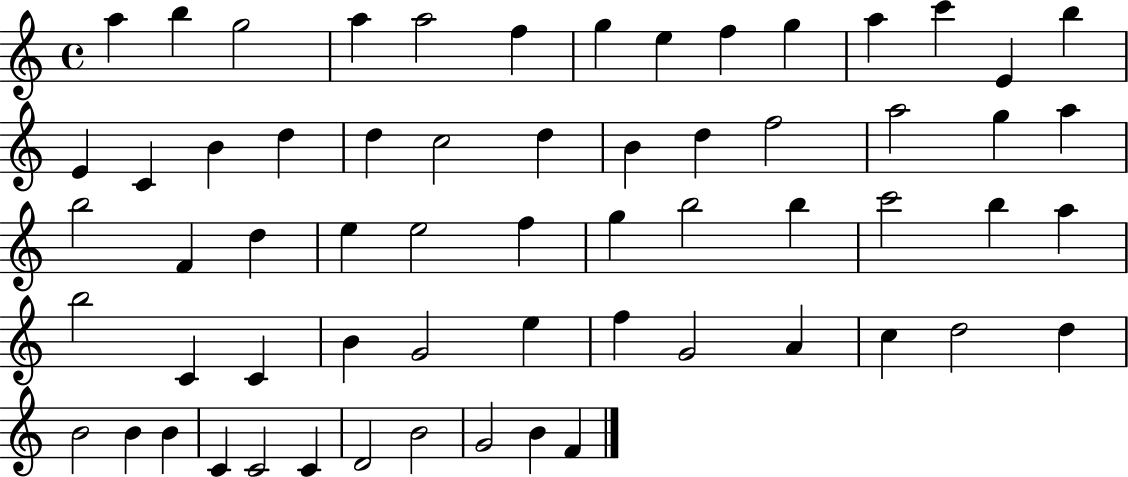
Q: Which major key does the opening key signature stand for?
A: C major